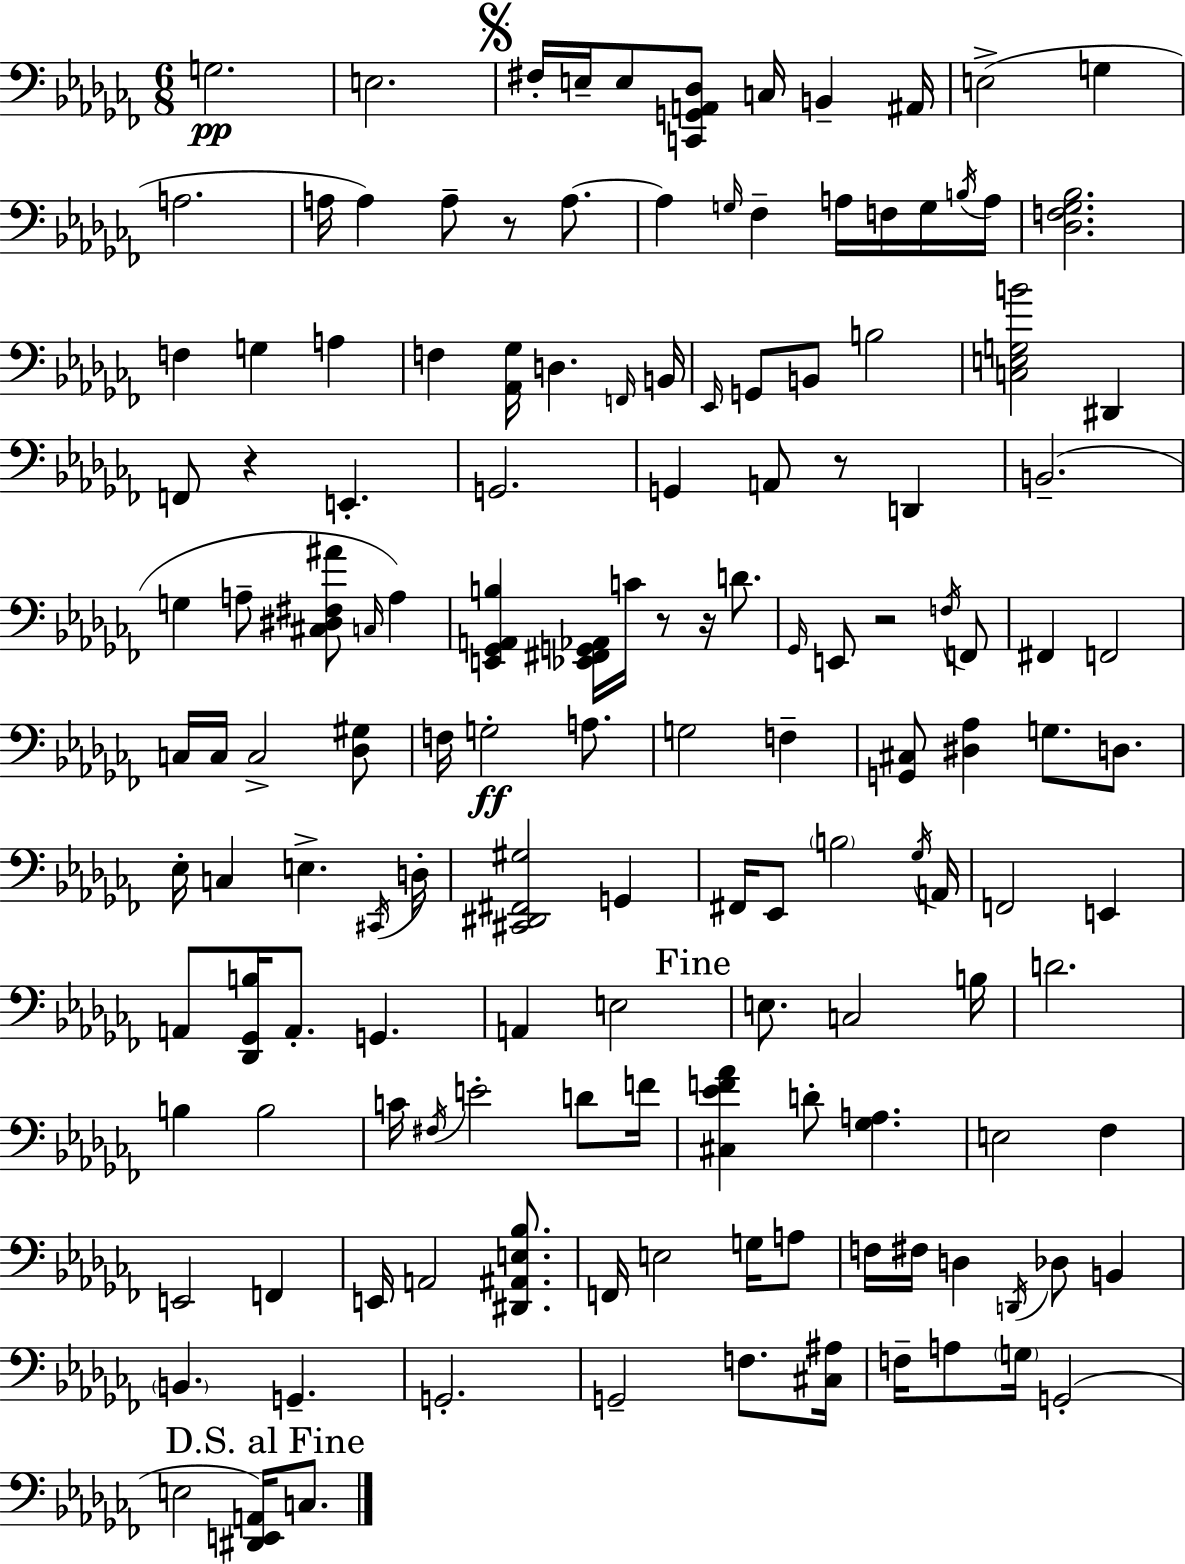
X:1
T:
M:6/8
L:1/8
K:Abm clef=bass
!pp!=G,6 | =E,6 !segno!| .^F,/2 !tenuto!=E,/2 =E, [=C,,=G,,=A,,D,] =C,/2 !tenuto!=B,,2 ^A,,/2 | (!accent!=E,4 =G,2 |
=A,6 | =A,/2 =A,2) !tenuto!=A, z =A,3/2- | =A,2 {=G,/2} !tenuto!F,2 =A,/2 =F,/2 =G,/2 {/=B,/2} =A,/2 | [D,=F,G,B,]6 |
=F,2 =G,2 =A,2 | =F,2 [A,,G,]/2 =D,3 {=F,,/2} =B,,/2 | {E,,/2} =G,, =B,, =B,4 | [=C,=E,=G,=B]4 ^D,,2 |
=F,, z2 .=E,,3 | =G,,6 | =G,,2 =A,, z =D,,2 | (!tenuto!=B,,6 |
=G,2 !tenuto!=A, [^C,^D,^F,^A] {=C,/2} =A,2) | [=E,,G,,=A,,=B,]2 [_E,,^F,,=G,,_A,,]/2 =C/2 z z/2 =D3/2 | {G,,/2} =E,, z4 {/=F,/2} =F,, | ^F,,2 =F,,4 |
=C,/2 =C,/2 !accent!=C,4 [D,^G,] | =F,/2 !ff!.=G,4 =A,3/2 | =G,4 !tenuto!=F,2 | [=G,,^C,] [^D,A,]2 =G,3/2 =D,3/2 |
.E,/2 =C,2 !accent!=E,3 {/^C,,/2} .=D,/2 | [^C,,^D,,^F,,^G,]4 =G,,2 | ^F,,/2 E,, =B,4 {/G,/2} =A,,/2 | =F,,4 =E,,2 |
=A,, [D,,G,,=B,]/2 .=A,,3/2 =G,,3 | =A,,2 =E,4 "^Fine"| =E,3/2 =C,4 =B,/2 | =D6 |
=B,2 =B,4 | =C/2 {/^F,/2} .=E4 =D =F/2 | [^C,E=FA]2 .=D [G,=A,]3 | =E,4 F,2 |
=E,,4 =F,,2 | =E,,/2 =A,,4 [^D,,^A,,=E,B,]3/2 | =F,,/2 =E,4 =G,/2 =A, | =F,/2 ^F,/2 =D,2 {/=D,,/2} _D, =B,,2 |
=B,,3 !tenuto!=G,,3 | .=G,,6 | !tenuto!=G,,4 =F,3/2 [^C,^A,]/2 | !tenuto!=F,/2 =A, =G,/2 (.=G,,4 |
=E,4 [^D,,=E,,=A,,]/2) =C,3/2 "^D.S. al Fine"|]